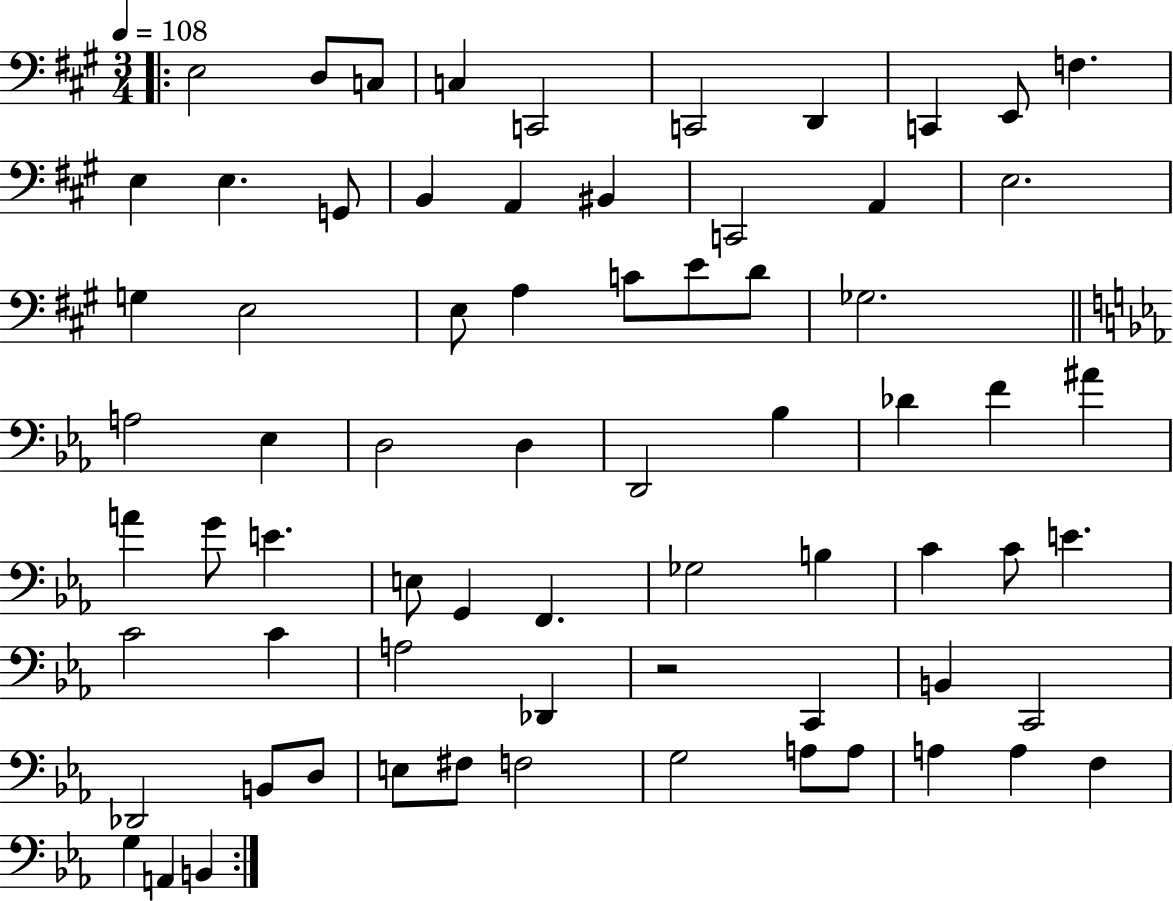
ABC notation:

X:1
T:
M:3/4
L:1/8
Q:1/4=108
K:A clef=bass
|: E,4 D, =C, | =C,2 =C,,4 | =C,,4 D,,2 | =C,,2 E,, =F,3 |
E,2 E,3 =G,, | B,,2 A,,2 ^B,,2 | =C,,4 A,,2 | E,6 |
=G,2 E,4 | E, A,2 =C E D | _G,6 ||
K:Eb clef=bass
=A,4 E,2 | D,4 D,2 | D,,4 B,2 | _D2 F2 ^A2 |
=A2 G =E3 | =E, G,,2 F,,3 | _G,4 =B,2 | C2 C =E3 |
C4 C2 | =A,4 _D,,2 | z4 C,,2 | =B,,2 C,,4 |
_D,,4 =B,, =D, | =E, ^F, =F,4 | G,4 =A, =A, | =A,2 =A,2 F,2 |
G,2 =A,,2 =B,,2 :|